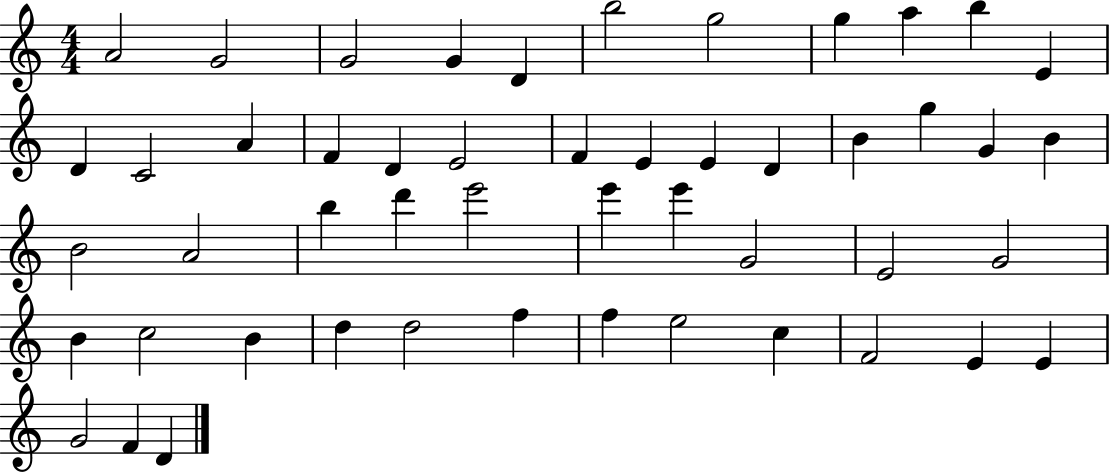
{
  \clef treble
  \numericTimeSignature
  \time 4/4
  \key c \major
  a'2 g'2 | g'2 g'4 d'4 | b''2 g''2 | g''4 a''4 b''4 e'4 | \break d'4 c'2 a'4 | f'4 d'4 e'2 | f'4 e'4 e'4 d'4 | b'4 g''4 g'4 b'4 | \break b'2 a'2 | b''4 d'''4 e'''2 | e'''4 e'''4 g'2 | e'2 g'2 | \break b'4 c''2 b'4 | d''4 d''2 f''4 | f''4 e''2 c''4 | f'2 e'4 e'4 | \break g'2 f'4 d'4 | \bar "|."
}